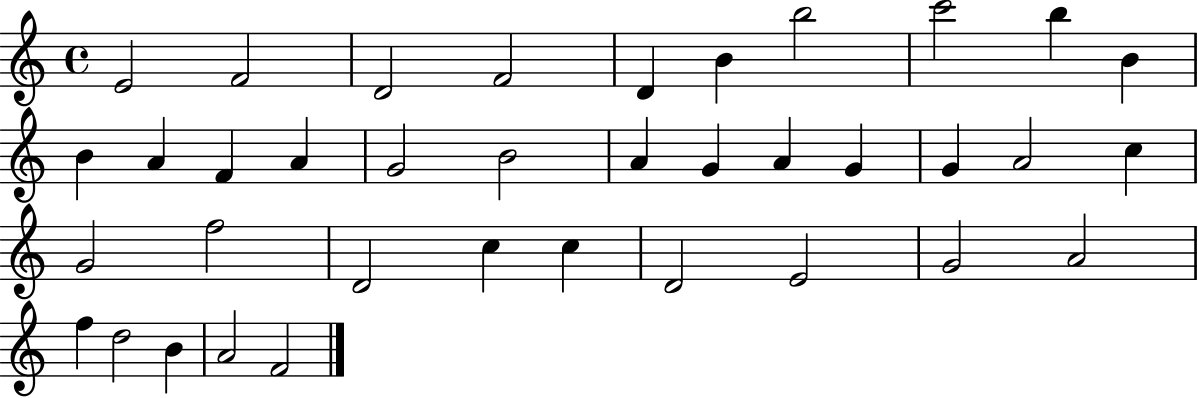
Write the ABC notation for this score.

X:1
T:
M:C
L:1/8
K:C
E4 F4 | D4 F4 | D2 B2 b4 | c'4 b2 B2 |
B2 A2 F2 A2 | G4 B4 | A2 G2 A2 G2 | G2 A4 c2 |
G4 f4 | D4 c2 c2 | D4 E4 | G4 A4 |
f2 d4 B2 | A4 F4 |]